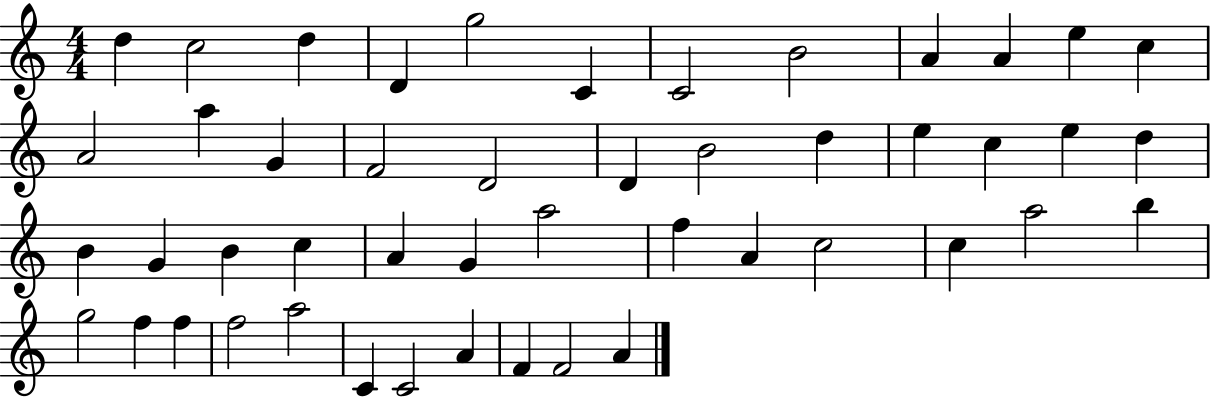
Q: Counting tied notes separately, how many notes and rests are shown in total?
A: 48